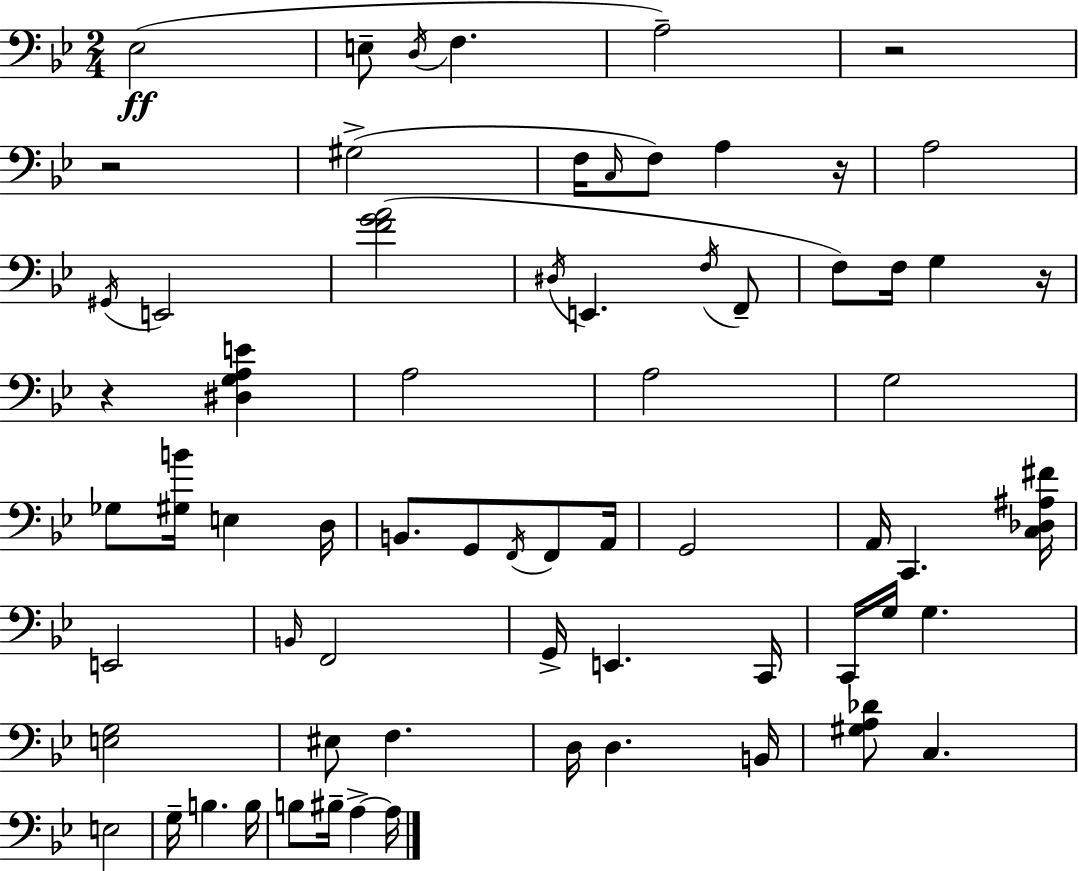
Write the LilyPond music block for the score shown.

{
  \clef bass
  \numericTimeSignature
  \time 2/4
  \key bes \major
  ees2(\ff | e8-- \acciaccatura { d16 } f4. | a2--) | r2 | \break r2 | gis2->( | f16 \grace { c16 } f8) a4 r16 | a2 | \break \acciaccatura { gis,16 } e,2 | <f' g' a'>2( | \acciaccatura { dis16 } e,4. \acciaccatura { f16 } f,8-- | f8) f16 g4 r16 | \break r4 <dis g a e'>4 | a2 | a2 | g2 | \break ges8 <gis b'>16 e4 d16 | b,8. g,8 \acciaccatura { f,16 } f,8 a,16 | g,2 | a,16 c,4. <c des ais fis'>16 | \break e,2 | \grace { b,16 } f,2 | g,16-> e,4. c,16 | c,16 g16 g4. | \break <e g>2 | eis8 f4. | d16 d4. b,16 | <gis a des'>8 c4. | \break e2 | g16-- b4. b16 | b8 bis16-- a4->~ a16 | \bar "|."
}